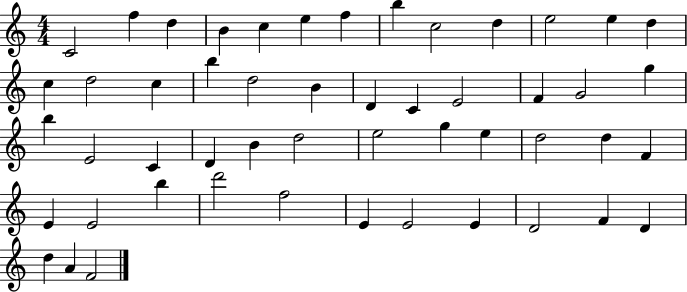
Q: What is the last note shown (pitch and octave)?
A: F4